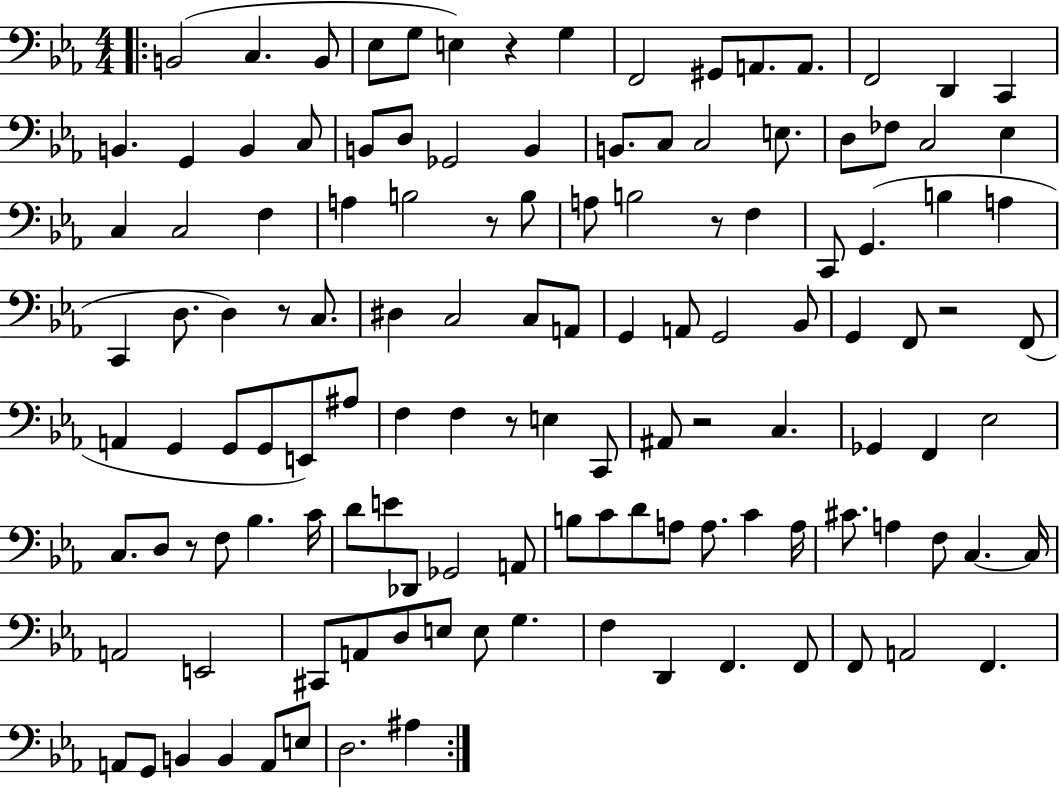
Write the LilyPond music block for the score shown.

{
  \clef bass
  \numericTimeSignature
  \time 4/4
  \key ees \major
  \repeat volta 2 { \bar ".|:" b,2( c4. b,8 | ees8 g8 e4) r4 g4 | f,2 gis,8 a,8. a,8. | f,2 d,4 c,4 | \break b,4. g,4 b,4 c8 | b,8 d8 ges,2 b,4 | b,8. c8 c2 e8. | d8 fes8 c2 ees4 | \break c4 c2 f4 | a4 b2 r8 b8 | a8 b2 r8 f4 | c,8 g,4.( b4 a4 | \break c,4 d8. d4) r8 c8. | dis4 c2 c8 a,8 | g,4 a,8 g,2 bes,8 | g,4 f,8 r2 f,8( | \break a,4 g,4 g,8 g,8 e,8) ais8 | f4 f4 r8 e4 c,8 | ais,8 r2 c4. | ges,4 f,4 ees2 | \break c8. d8 r8 f8 bes4. c'16 | d'8 e'8 des,8 ges,2 a,8 | b8 c'8 d'8 a8 a8. c'4 a16 | cis'8. a4 f8 c4.~ c16 | \break a,2 e,2 | cis,8 a,8 d8 e8 e8 g4. | f4 d,4 f,4. f,8 | f,8 a,2 f,4. | \break a,8 g,8 b,4 b,4 a,8 e8 | d2. ais4 | }
}